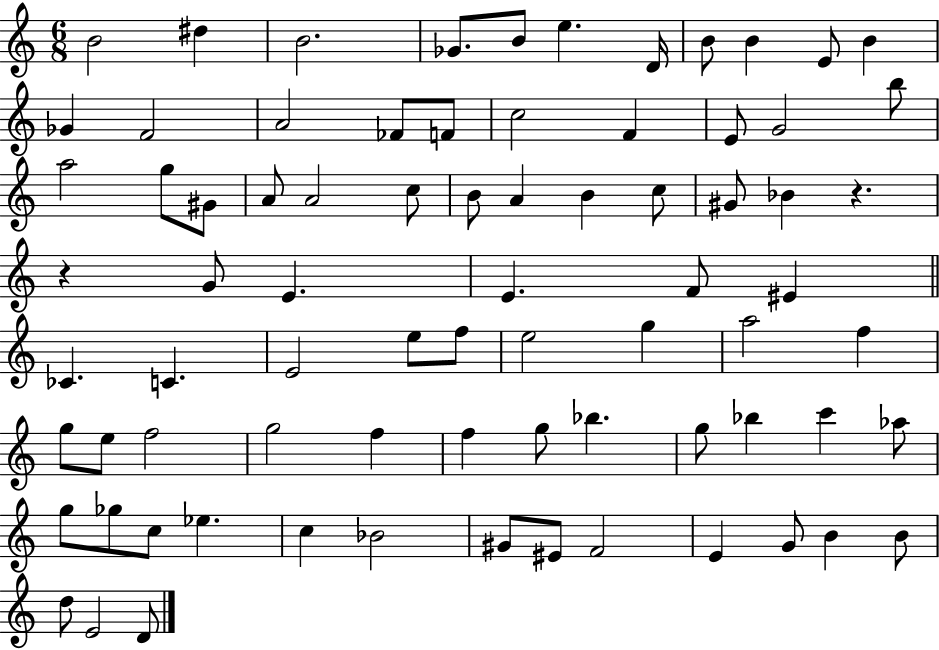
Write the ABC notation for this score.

X:1
T:
M:6/8
L:1/8
K:C
B4 ^d2 | B6 | _G3/2 B e3 D/2 | B B2 E B2 |
_G2 F4 | A4 _F =F | c4 F2 | E G4 b |
a4 g ^G | A A4 c | B A2 B2 c | ^G _B2 z3 |
z2 G E3 | E3 F ^E2 ||
K:C
_C3 =C3 | E4 e f | e4 g2 | a4 f2 |
g e f4 | g4 f2 | f2 g _b3 | g _b2 c'2 _a |
g _g c _e3 | c2 _B4 | ^G ^E F4 | E2 G B2 B |
d E4 D |]